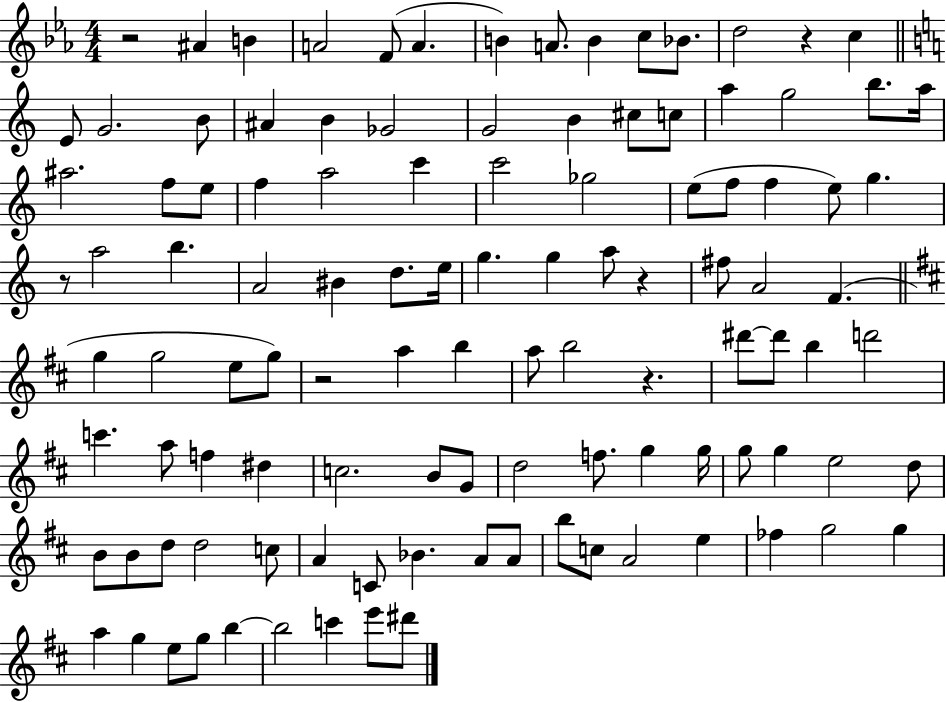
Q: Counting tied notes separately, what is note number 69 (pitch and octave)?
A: B4